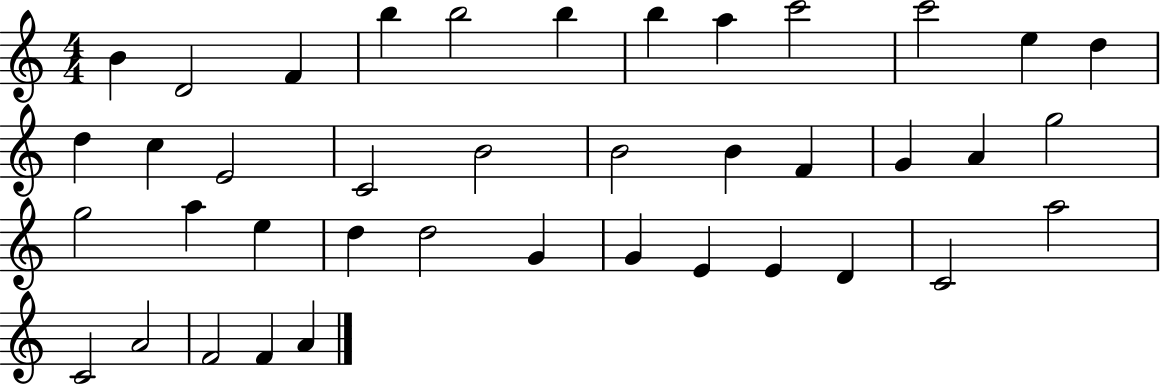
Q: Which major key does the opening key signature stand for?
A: C major